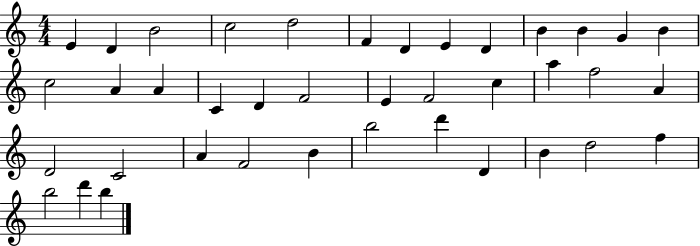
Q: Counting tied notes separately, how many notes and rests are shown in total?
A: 39